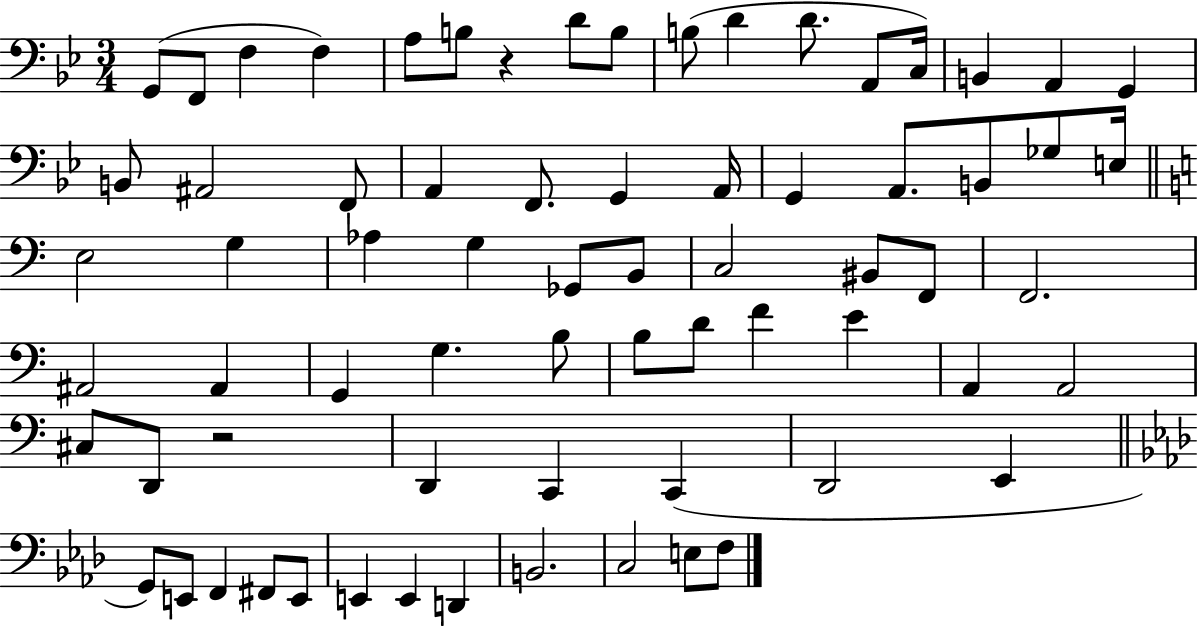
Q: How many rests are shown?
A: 2